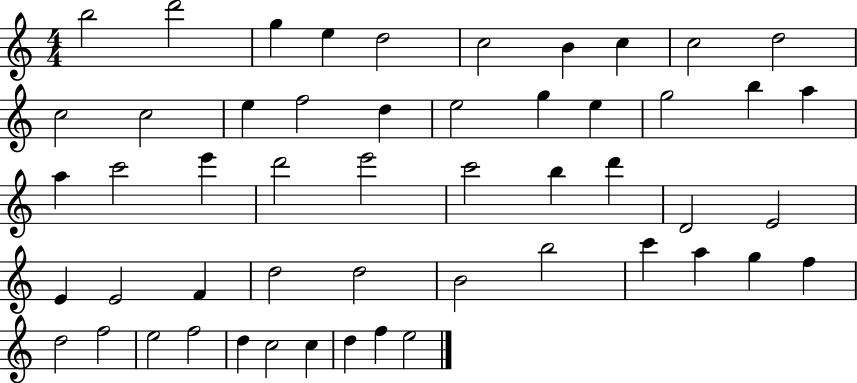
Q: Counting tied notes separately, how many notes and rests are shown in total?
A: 52